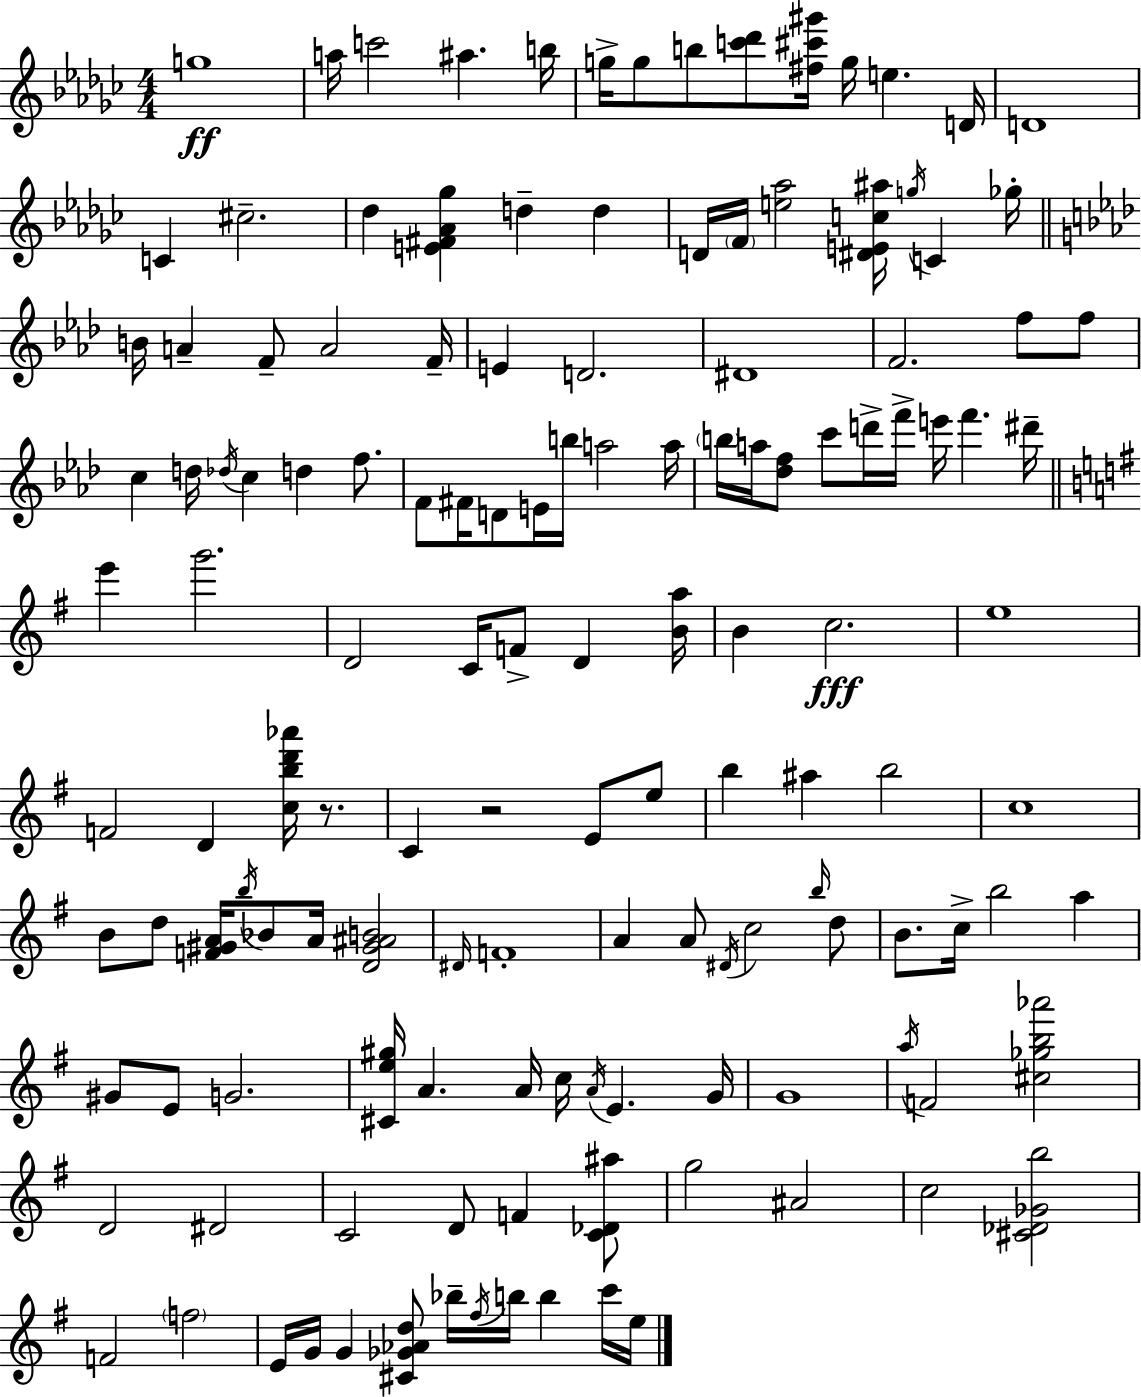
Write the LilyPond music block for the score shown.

{
  \clef treble
  \numericTimeSignature
  \time 4/4
  \key ees \minor
  g''1\ff | a''16 c'''2 ais''4. b''16 | g''16-> g''8 b''8 <c''' des'''>8 <fis'' cis''' gis'''>16 g''16 e''4. d'16 | d'1 | \break c'4 cis''2.-- | des''4 <e' fis' aes' ges''>4 d''4-- d''4 | d'16 \parenthesize f'16 <e'' aes''>2 <dis' e' c'' ais''>16 \acciaccatura { g''16 } c'4 ges''16-. | \bar "||" \break \key aes \major b'16 a'4-- f'8-- a'2 f'16-- | e'4 d'2. | dis'1 | f'2. f''8 f''8 | \break c''4 d''16 \acciaccatura { des''16 } c''4 d''4 f''8. | f'8 fis'16 d'8 e'16 b''16 a''2 a''16 | \parenthesize b''16 a''16 <des'' f''>8 c'''8 d'''16-> f'''16-> e'''16 f'''4. dis'''16-- | \bar "||" \break \key g \major e'''4 g'''2. | d'2 c'16 f'8-> d'4 <b' a''>16 | b'4 c''2.\fff | e''1 | \break f'2 d'4 <c'' b'' d''' aes'''>16 r8. | c'4 r2 e'8 e''8 | b''4 ais''4 b''2 | c''1 | \break b'8 d''8 <f' gis' a'>16 \acciaccatura { b''16 } bes'8 a'16 <d' gis' ais' b'>2 | \grace { dis'16 } f'1-. | a'4 a'8 \acciaccatura { dis'16 } c''2 \grace { b''16 } d''8 | b'8. c''16-> b''2 a''4 | \break gis'8 e'8 g'2. | <cis' e'' gis''>16 a'4. a'16 c''16 \acciaccatura { a'16 } e'4. g'16 | g'1 | \acciaccatura { a''16 } f'2 <cis'' ges'' b'' aes'''>2 | \break d'2 dis'2 | c'2 d'8 f'4 <c' des' ais''>8 | g''2 ais'2 | c''2 <cis' des' ges' b''>2 | \break f'2 \parenthesize f''2 | e'16 g'16 g'4 <cis' ges' aes' d''>8 bes''16-- \acciaccatura { fis''16 } b''16 b''4 c'''16 e''16 | \bar "|."
}